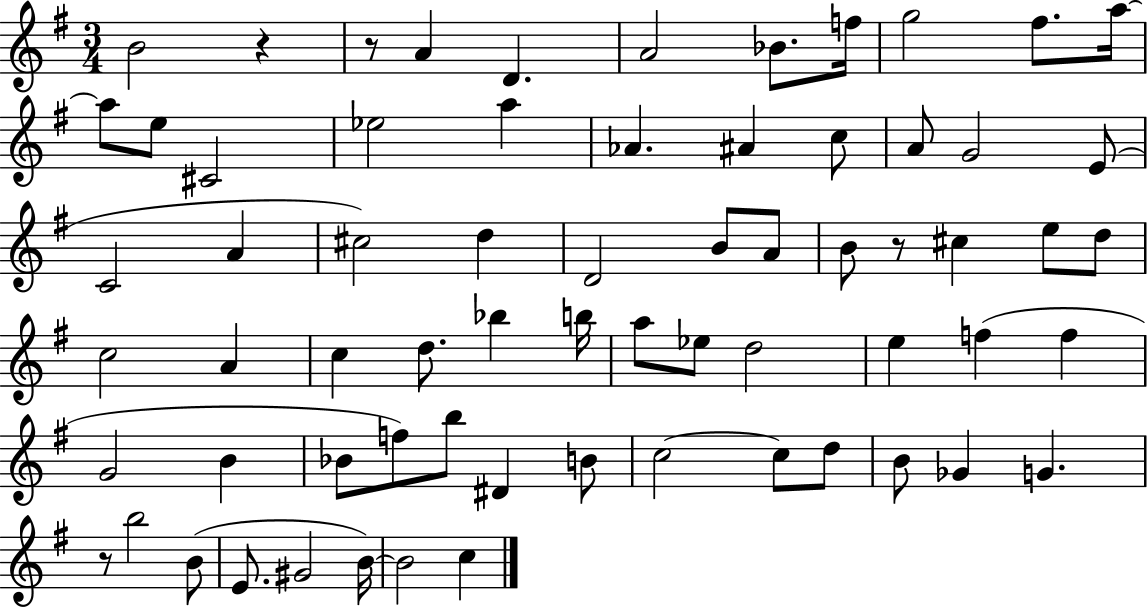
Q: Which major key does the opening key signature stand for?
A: G major